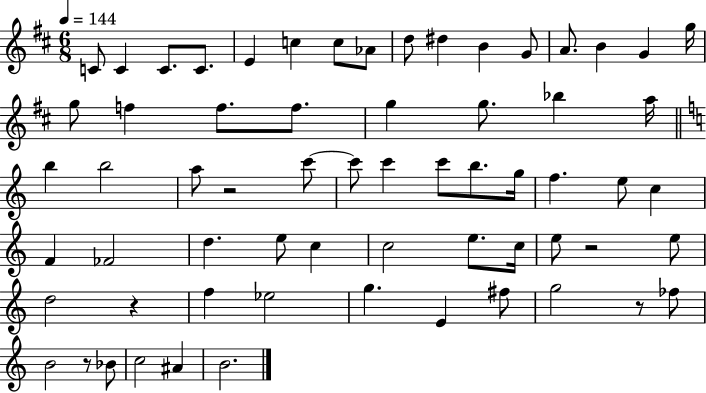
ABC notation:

X:1
T:
M:6/8
L:1/8
Q:1/4=144
K:D
=C =C2 =C3/2 =C3/2 | E2 =c2 =c _A | d ^d2 B2 G | A3/2 B2 G2 g/2 |
g =f2 =f3/2 =f3/2 | g2 g3/2 _b2 a/2 ||
K:C
b2 b4 | a z4 c'- | c' c'2 c' b3/2 g/2 | f3 e c2 |
F2 _F4 | d3 e c2 | c4 e3/2 c/2 | e z4 e |
d4 z2 | f2 _e4 | g3 E2 ^f | g4 z _f |
B4 z _B | c4 ^A2 | B6 |]